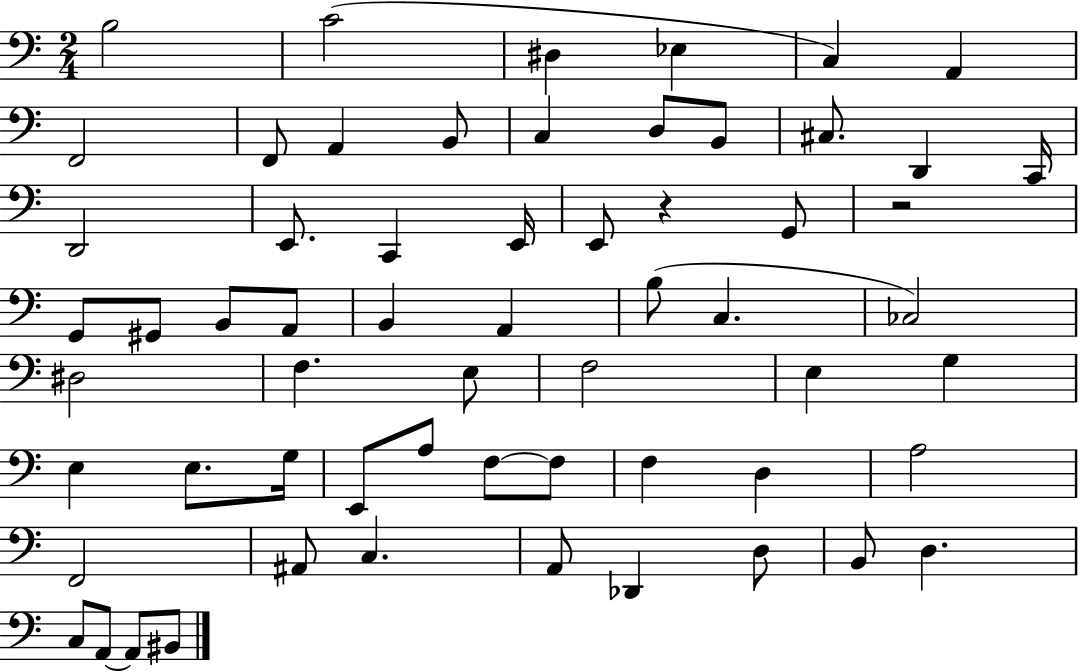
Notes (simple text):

B3/h C4/h D#3/q Eb3/q C3/q A2/q F2/h F2/e A2/q B2/e C3/q D3/e B2/e C#3/e. D2/q C2/s D2/h E2/e. C2/q E2/s E2/e R/q G2/e R/h G2/e G#2/e B2/e A2/e B2/q A2/q B3/e C3/q. Cb3/h D#3/h F3/q. E3/e F3/h E3/q G3/q E3/q E3/e. G3/s E2/e A3/e F3/e F3/e F3/q D3/q A3/h F2/h A#2/e C3/q. A2/e Db2/q D3/e B2/e D3/q. C3/e A2/e A2/e B#2/e